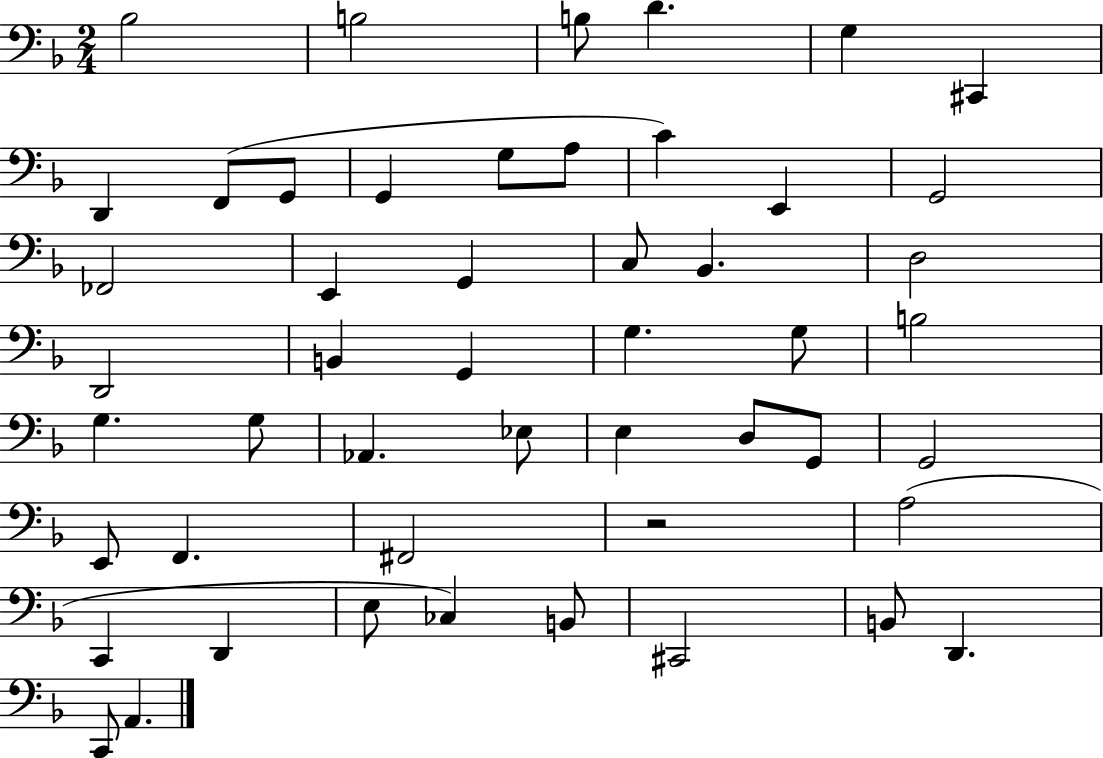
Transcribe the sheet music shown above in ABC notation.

X:1
T:
M:2/4
L:1/8
K:F clef=bass
B,4 | =B,4 | =B, D3 | G,2 ^C,,2 |
D,,2 (F,, G,, | G,,2 G, A, | C2) E,,2 | G,,4 |
_F,,4 | E,,2 G,,2 | C, B,,3 | D,4 |
D,,4 | =B,,2 G,,2 | G,3 G, | =B,4 |
G,3 G, | _A,,3 _E, | E,2 D, G,, | G,,4 |
E,, F,,3 | ^F,,4 | z4 | (A,4 |
C,,2 D,,2 | E, _C,2) =B,, | ^C,,4 | =B,, D,,3 |
C,, A,,3 |]